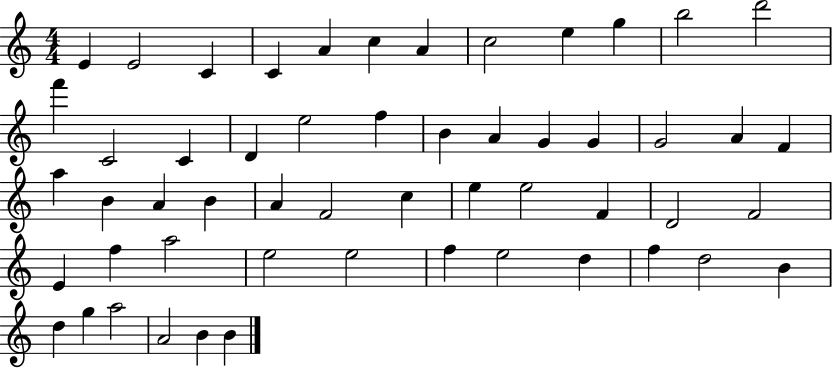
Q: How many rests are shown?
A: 0